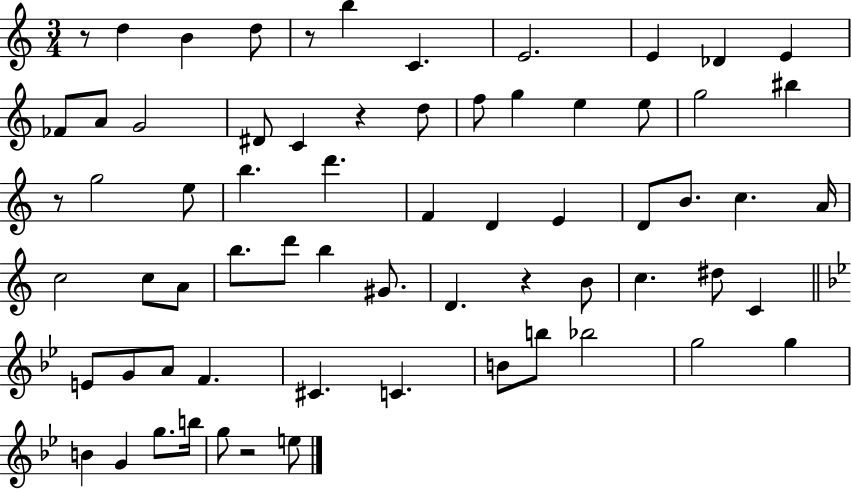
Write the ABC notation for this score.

X:1
T:
M:3/4
L:1/8
K:C
z d2 B2 d | z b2 C3 | E6 | E2 _D2 E2 |
_F A G4 | ^D C2 z2 =d | f g2 e2 e | g4 ^b2 |
z g4 e | b3 d'3 | F2 D2 E2 | D B3/2 c3 A/2 |
c4 c A | b3/2 d' b2 ^G3/2 | D3 z2 B | c3 ^d C2 ||
K:Bb
=E G A F3 | ^C3 =C3 | =B =b _b4 | g4 g2 |
=B2 G2 g3/2 =b/2 | g z4 =e |]